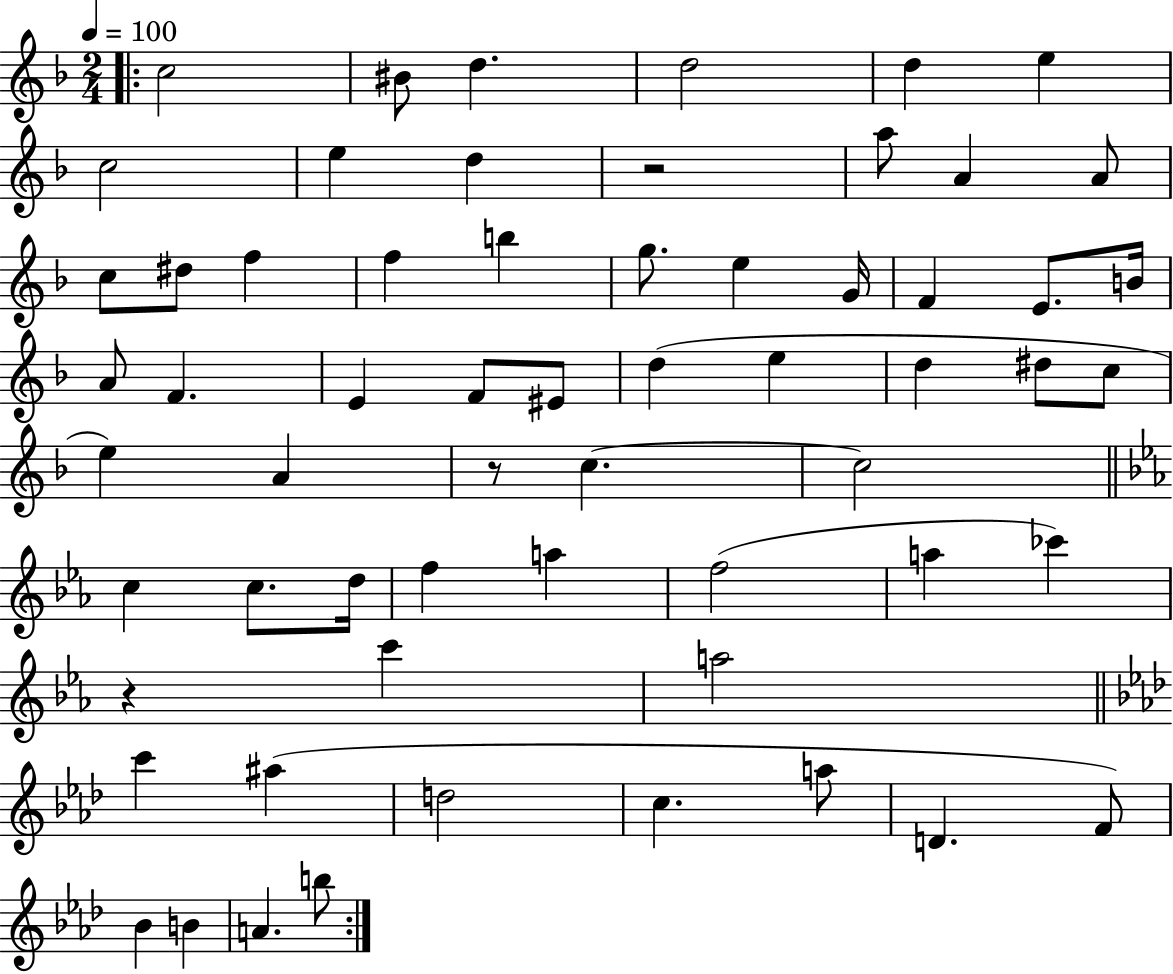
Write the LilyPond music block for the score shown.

{
  \clef treble
  \numericTimeSignature
  \time 2/4
  \key f \major
  \tempo 4 = 100
  \repeat volta 2 { \bar ".|:" c''2 | bis'8 d''4. | d''2 | d''4 e''4 | \break c''2 | e''4 d''4 | r2 | a''8 a'4 a'8 | \break c''8 dis''8 f''4 | f''4 b''4 | g''8. e''4 g'16 | f'4 e'8. b'16 | \break a'8 f'4. | e'4 f'8 eis'8 | d''4( e''4 | d''4 dis''8 c''8 | \break e''4) a'4 | r8 c''4.~ | c''2 | \bar "||" \break \key c \minor c''4 c''8. d''16 | f''4 a''4 | f''2( | a''4 ces'''4) | \break r4 c'''4 | a''2 | \bar "||" \break \key aes \major c'''4 ais''4( | d''2 | c''4. a''8 | d'4. f'8) | \break bes'4 b'4 | a'4. b''8 | }
}